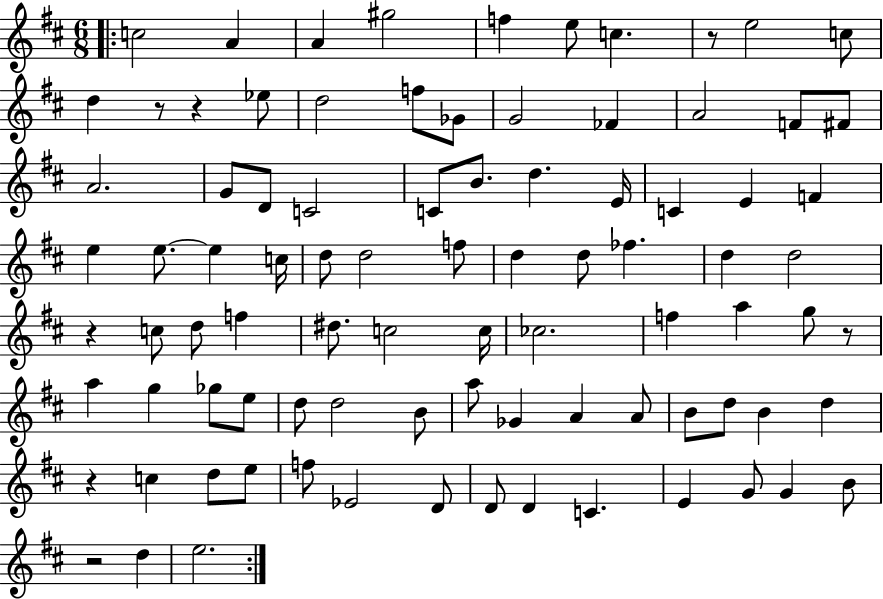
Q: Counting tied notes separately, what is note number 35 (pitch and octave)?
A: D5